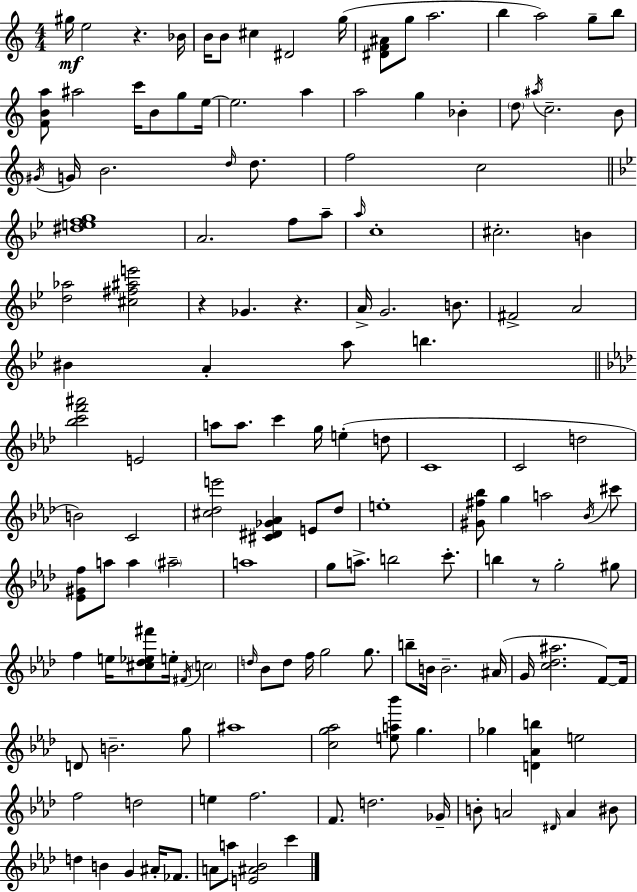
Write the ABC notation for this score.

X:1
T:
M:4/4
L:1/8
K:C
!mf!^g/2 e4 z3 _B/2 | B/2 B ^c2 ^D4 (g/2 | [^DF^A] g =a6 | b2 a4) !tenuto!g b |
[FBa] ^a4 c'/2 B g e/2- | e6 a2 | a4 g2 ._B2 | d {/^a/2} !tenuto!c6 B |
{/^G/2} =G/2 B6 {d/2} d3/2 | f4 c4 ||
K:Bb
[^d=efg]8 | A6 f !tenuto!a | {a/2} .c8 | .^c6 =B2 |
[d_a]4 [^c^f^a=e']4 | z2 _G3 z3 | !accent!A/2 G6 =B3/2 | !accent!^F4 A4 |
^B2 .A2 a =b3 ||
K:Ab
[bc'f'^a']4 =E4 | =a =a3/2 c'2 g/2 (.=e2 =d | C8 | C4 =d4 |
=B4) C4 | [^cd=e']4 [^C^D_GA]2 =E _d | .=e8 | [^G^fb] =g2 =a4 {/B/2} ^c' |
[E^Gf] =a =a2 !tenuto!^a4 | =a8 | g !accent!=a3/2 =b4 .c'3/2 | =b2 z .g4 ^g |
f2 =e/2 [^cd_e^f'] .=e/2 {/^F/2} =c4 | {=d/2} B =d f/2 g4 g3/2 | !tenuto!=b =B/2 !tenuto!=B6 (^A/2 | G/2 [cd^a]6 F-) F/2 |
=D !tenuto!=B6 g | ^a8 | [cga]4 [=e=ab'] g3 | _g2 [=DA=b]2 =e4 |
f4 =d4 | =e2 f6 | F3/2 =d6 !tenuto!_G/2 | .=B =A4 {^D/2} =A2 ^B |
=d2 =B2 G2 .^A/2 _F3/2 | =A =a [=E^AB]4 c'2 |]